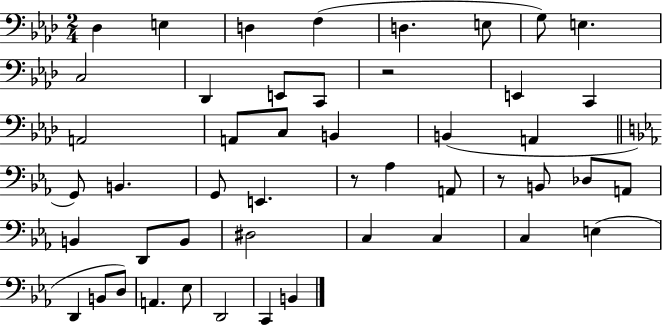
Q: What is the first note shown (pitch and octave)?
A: Db3